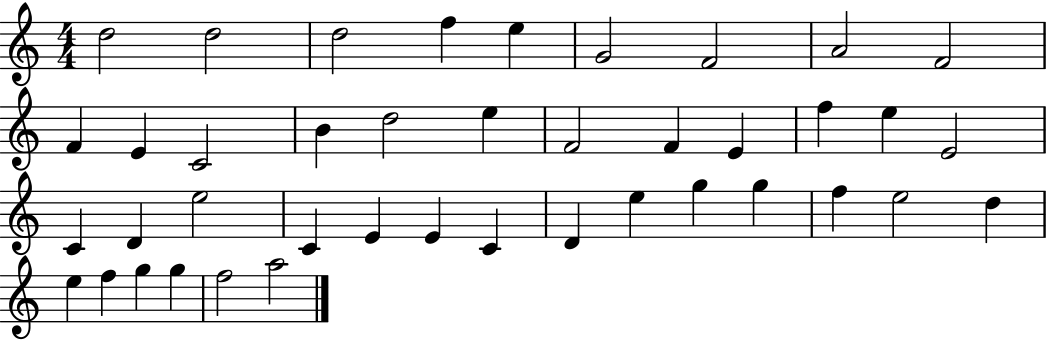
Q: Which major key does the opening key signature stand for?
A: C major